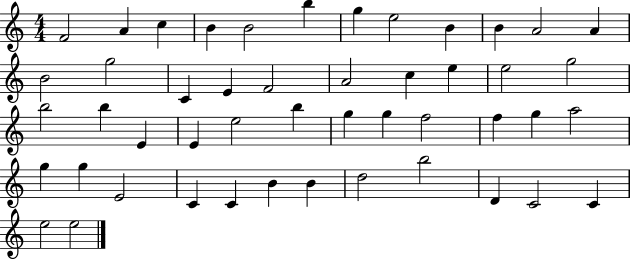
X:1
T:
M:4/4
L:1/8
K:C
F4 A2 c2 | B2 B4 b2 | g2 e4 B2 | B2 A4 A2 |
B4 g4 | C2 E2 F4 | A4 c2 e2 | e4 g4 |
b4 b2 E2 | E2 e4 b2 | g2 g2 f4 | f2 g2 a4 |
g2 g2 E4 | C2 C2 B2 B2 | d4 b4 | D2 C4 C2 |
e4 e4 |]